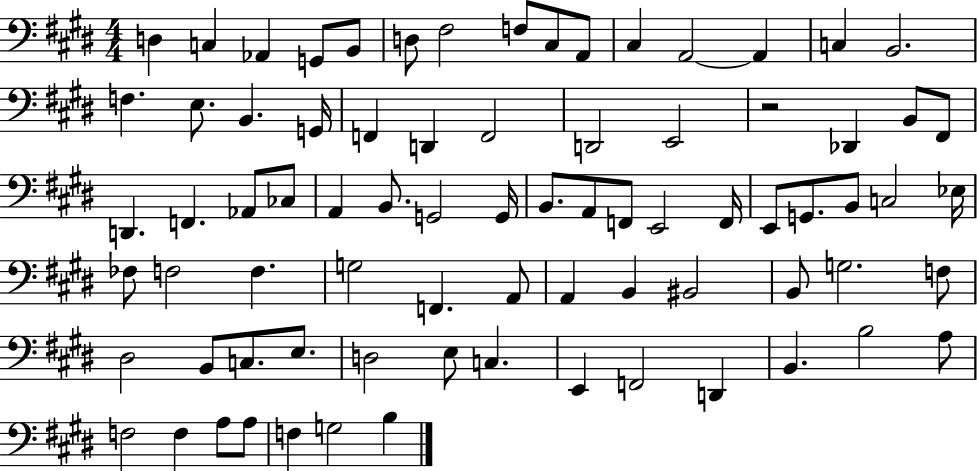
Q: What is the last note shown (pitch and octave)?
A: B3